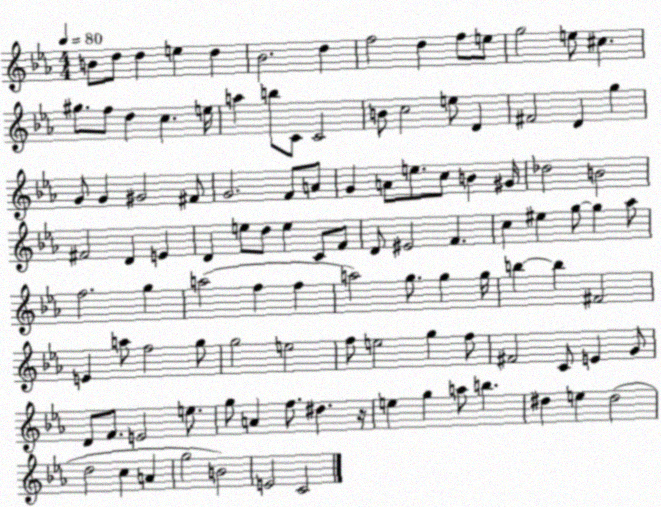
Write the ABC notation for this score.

X:1
T:
M:4/4
L:1/8
Q:1/4=80
K:Eb
=B d d2 =e2 d2 | B6 d2 | f4 d2 f =e | g4 =e ^c3 |
^g3/2 f d2 c3 =e/2 | =a2 =b C C4 | =B c4 =e D2 | ^F4 D2 g2 |
G G2 ^G4 ^F | G6 F =A | G2 =A =e3/2 c =B2 ^G/2 | _d4 =B4 |
^F4 D2 =E2 | D2 =e d =e2 C F | D ^E4 F3 | c2 ^e2 g- g2 a |
f6 g2 | (=a4 f2 f2 | =a4) g3/2 g2 g/2 | =b2- =b2 ^F4 |
=E2 =a f4 g | g4 =e4 | f =e4 g2 f | ^F4 C =E2 G |
D F3/2 =E4 =e3/2 | g =A2 f3/2 ^d3 z/2 | =e2 g2 =a =b3 | ^d2 =e2 (^d4 |
d4 c2 =A2 | g4 =B4) | =E4 C4 |]